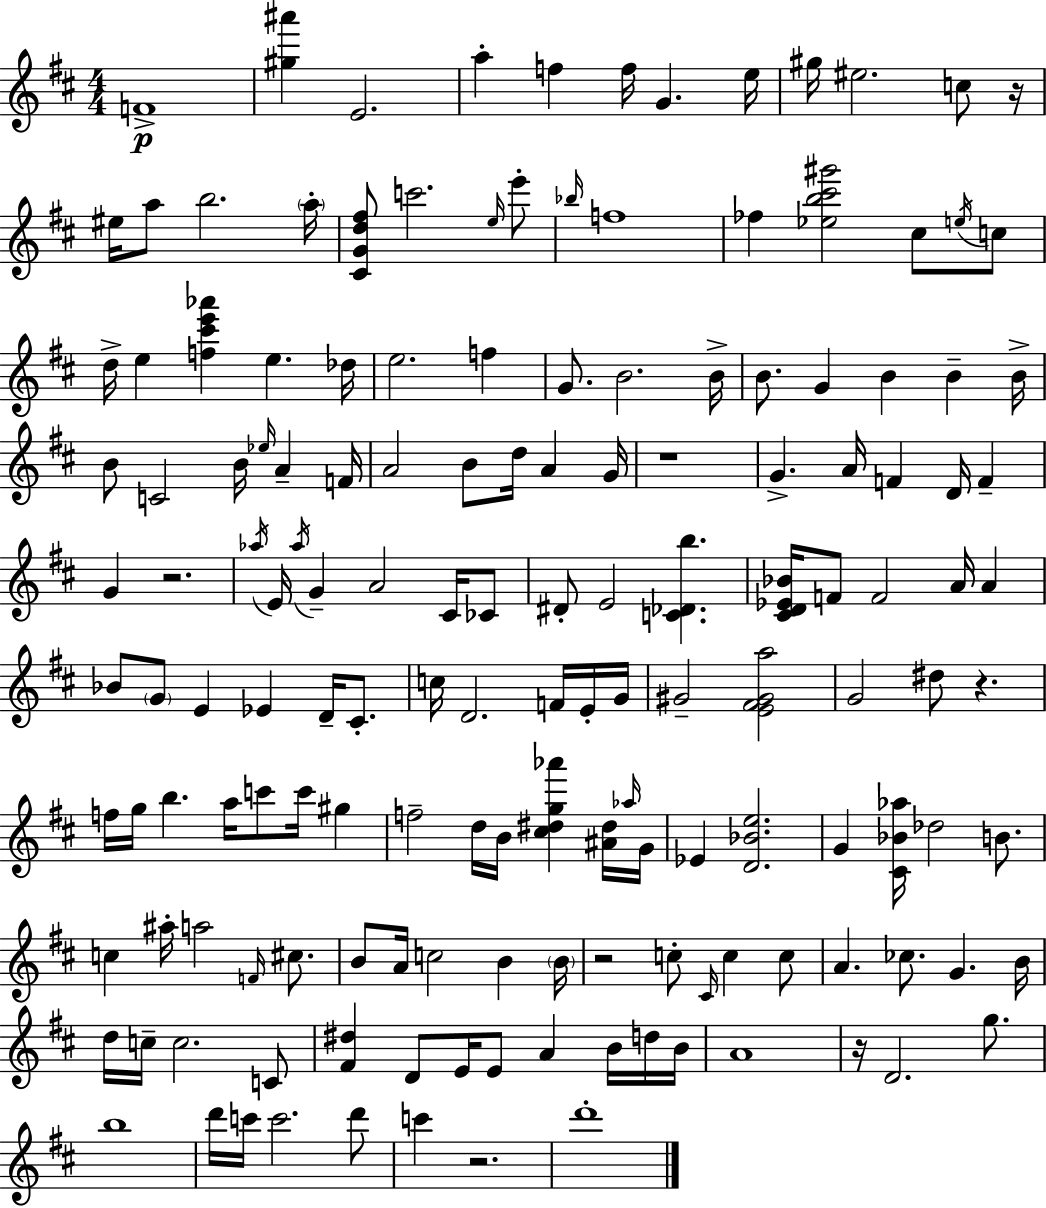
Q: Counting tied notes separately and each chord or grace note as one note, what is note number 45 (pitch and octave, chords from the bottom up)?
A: Eb5